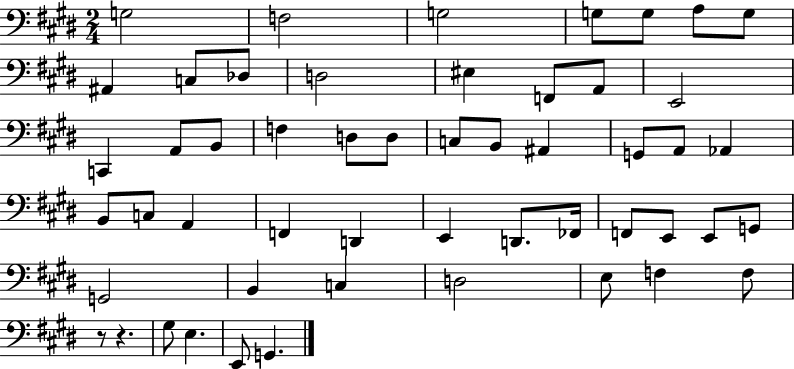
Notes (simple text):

G3/h F3/h G3/h G3/e G3/e A3/e G3/e A#2/q C3/e Db3/e D3/h E#3/q F2/e A2/e E2/h C2/q A2/e B2/e F3/q D3/e D3/e C3/e B2/e A#2/q G2/e A2/e Ab2/q B2/e C3/e A2/q F2/q D2/q E2/q D2/e. Fb2/s F2/e E2/e E2/e G2/e G2/h B2/q C3/q D3/h E3/e F3/q F3/e R/e R/q. G#3/e E3/q. E2/e G2/q.